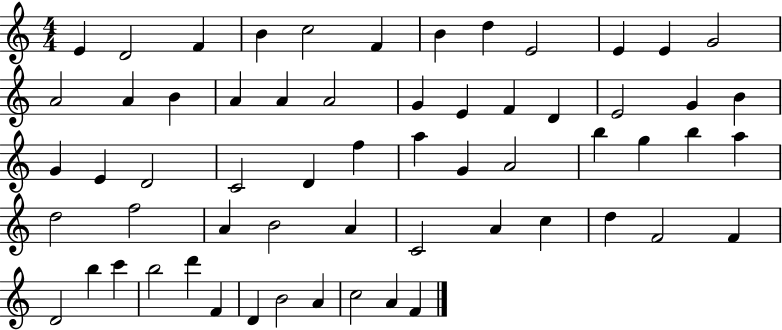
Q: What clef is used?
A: treble